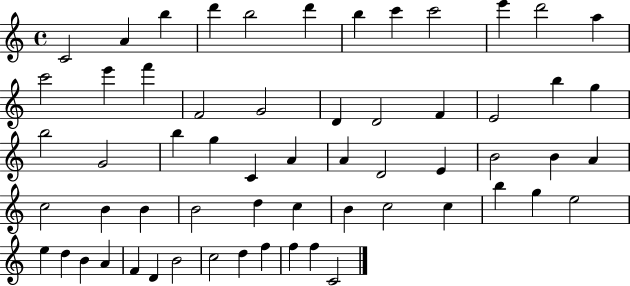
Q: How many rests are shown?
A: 0